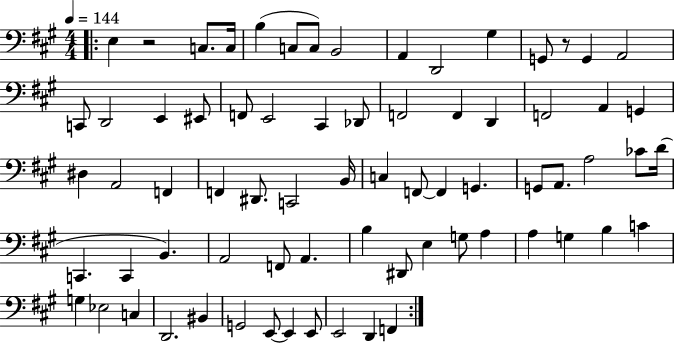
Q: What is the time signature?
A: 4/4